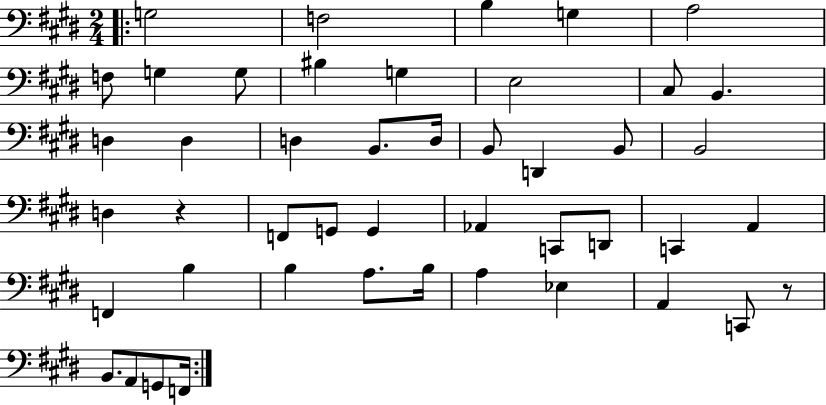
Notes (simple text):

G3/h F3/h B3/q G3/q A3/h F3/e G3/q G3/e B#3/q G3/q E3/h C#3/e B2/q. D3/q D3/q D3/q B2/e. D3/s B2/e D2/q B2/e B2/h D3/q R/q F2/e G2/e G2/q Ab2/q C2/e D2/e C2/q A2/q F2/q B3/q B3/q A3/e. B3/s A3/q Eb3/q A2/q C2/e R/e B2/e. A2/e G2/e F2/s